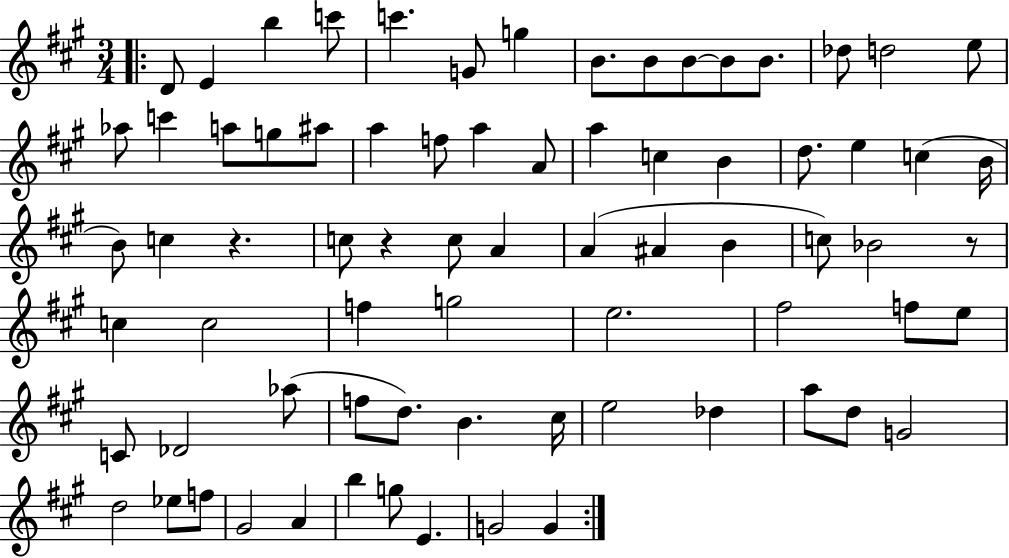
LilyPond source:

{
  \clef treble
  \numericTimeSignature
  \time 3/4
  \key a \major
  \repeat volta 2 { \bar ".|:" d'8 e'4 b''4 c'''8 | c'''4. g'8 g''4 | b'8. b'8 b'8~ b'8 b'8. | des''8 d''2 e''8 | \break aes''8 c'''4 a''8 g''8 ais''8 | a''4 f''8 a''4 a'8 | a''4 c''4 b'4 | d''8. e''4 c''4( b'16 | \break b'8) c''4 r4. | c''8 r4 c''8 a'4 | a'4( ais'4 b'4 | c''8) bes'2 r8 | \break c''4 c''2 | f''4 g''2 | e''2. | fis''2 f''8 e''8 | \break c'8 des'2 aes''8( | f''8 d''8.) b'4. cis''16 | e''2 des''4 | a''8 d''8 g'2 | \break d''2 ees''8 f''8 | gis'2 a'4 | b''4 g''8 e'4. | g'2 g'4 | \break }
}